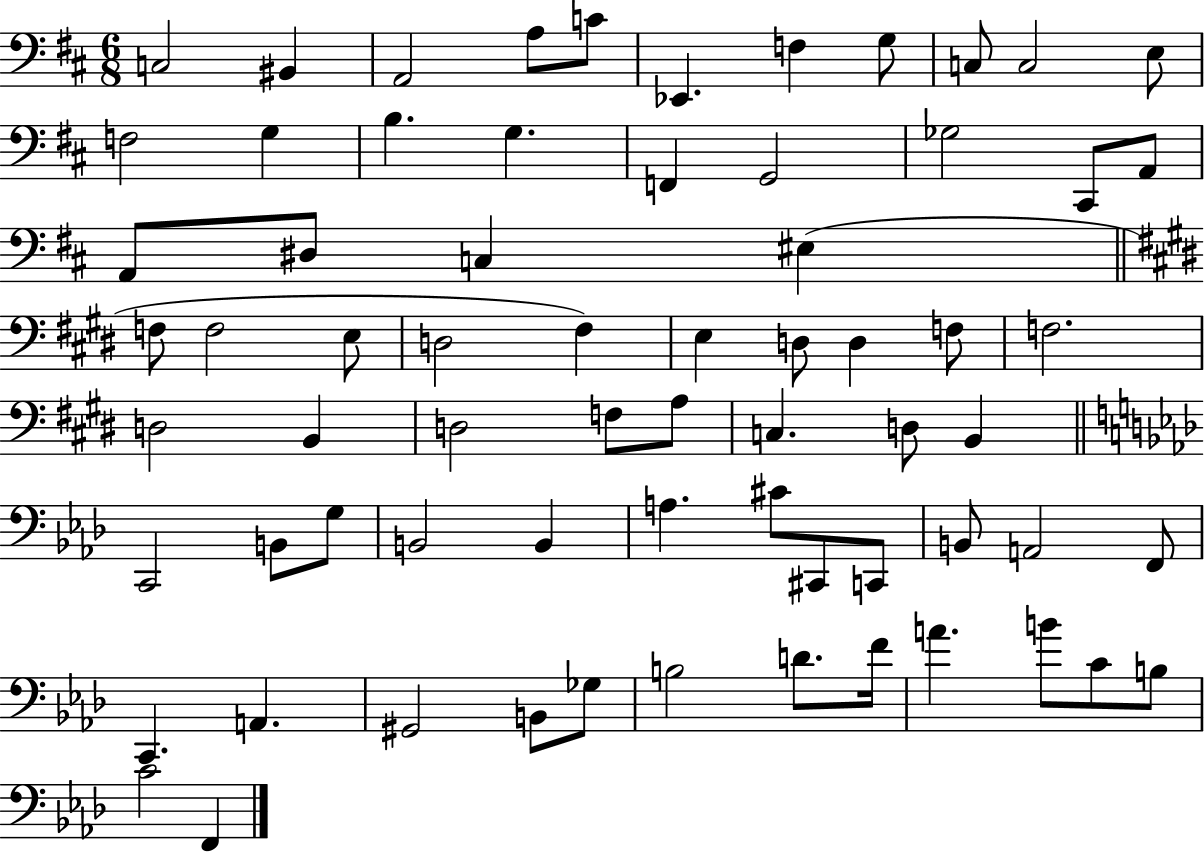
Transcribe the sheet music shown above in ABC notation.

X:1
T:
M:6/8
L:1/8
K:D clef=bass
=C,4 ^B,,2 | A,,4 A, =C | _E,,3 =F,2 G, | =C, =C,4 E, |
=F,4 G,2 | B,3 G,3 | =F,,2 G,,4 | _G,4 C,, A,, |
A,, ^D, =C,2 (^E,2 ||
K:E clef=bass
=F, =F,4 E, | =D,4 F,2) | E,2 =D, =D,2 =F, | =F,6 |
=D,4 B,,2 | =D,4 =F, A, | =C,3 =D, B,,2 ||
K:Fm clef=bass
C,,4 =B,, G, | =B,,4 =B,,2 | =A,3 ^C ^C,, =C,, | =B,, =A,,4 F,, |
C,,3 =A,,3 | ^G,,4 =B,, _G, | =B,4 =D3/2 F/2 | =A3 =B C =B, |
C4 F,,2 |]